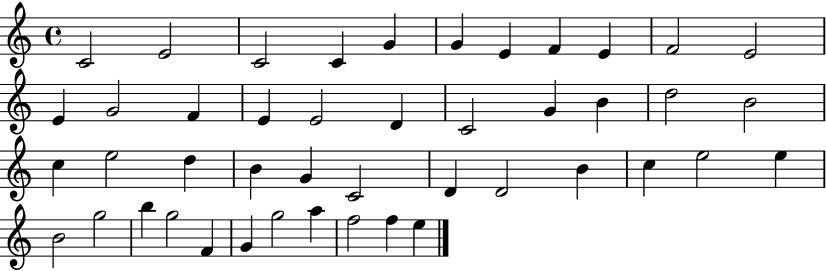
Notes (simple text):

C4/h E4/h C4/h C4/q G4/q G4/q E4/q F4/q E4/q F4/h E4/h E4/q G4/h F4/q E4/q E4/h D4/q C4/h G4/q B4/q D5/h B4/h C5/q E5/h D5/q B4/q G4/q C4/h D4/q D4/h B4/q C5/q E5/h E5/q B4/h G5/h B5/q G5/h F4/q G4/q G5/h A5/q F5/h F5/q E5/q